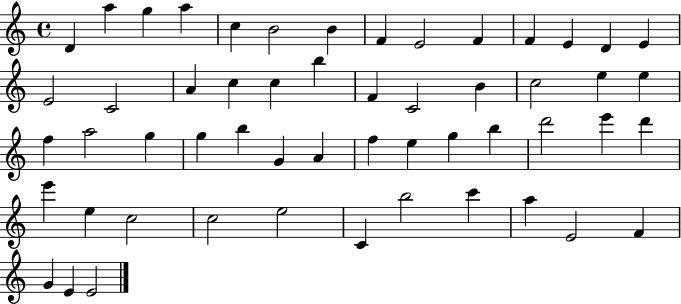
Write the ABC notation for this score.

X:1
T:
M:C
L:1/8
K:C
D2 a2 g2 a2 | c2 B4 B2 | F2 E4 F2 | F2 E2 D2 E2 |
E4 C4 | A2 c2 c2 b2 | F2 C4 B2 | c4 e2 e2 |
f2 a4 g2 | g2 b2 G2 A2 | f2 e2 g2 b2 | d'4 e'2 d'2 |
e'2 e2 c4 | c4 e4 | C2 b4 c'2 | a2 E4 F2 |
G2 E2 E4 |]